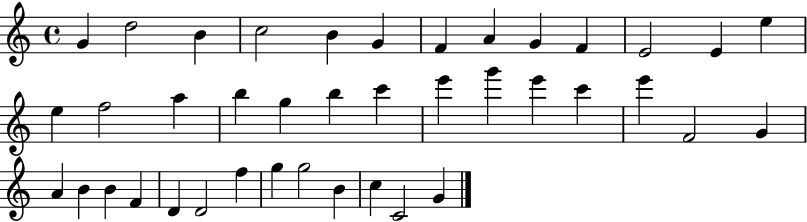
X:1
T:
M:C
L:1/8
K:C
G2 d4 B2 | c4 B2 G2 | F2 A2 G2 F2 | E4 E2 e2 |
e2 f4 a2 | b2 g2 b2 c'2 | e'2 g'2 e'2 c'2 | e'2 F4 G2 |
A2 B2 B2 F2 | D2 D4 f2 | g2 g4 B2 | c2 C4 G2 |]